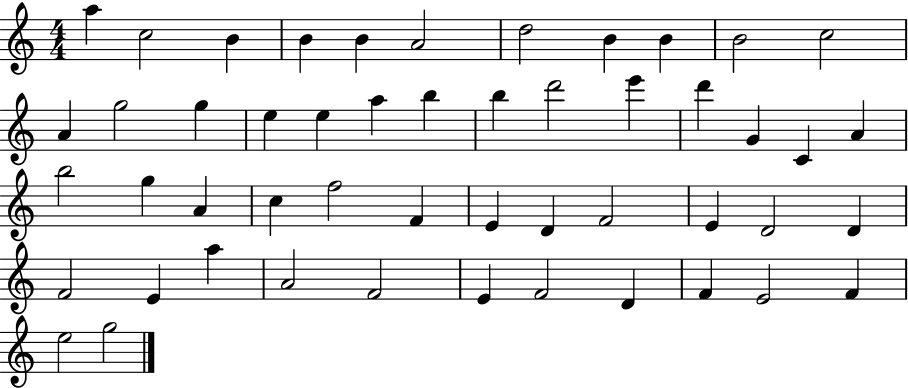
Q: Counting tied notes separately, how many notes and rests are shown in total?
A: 50